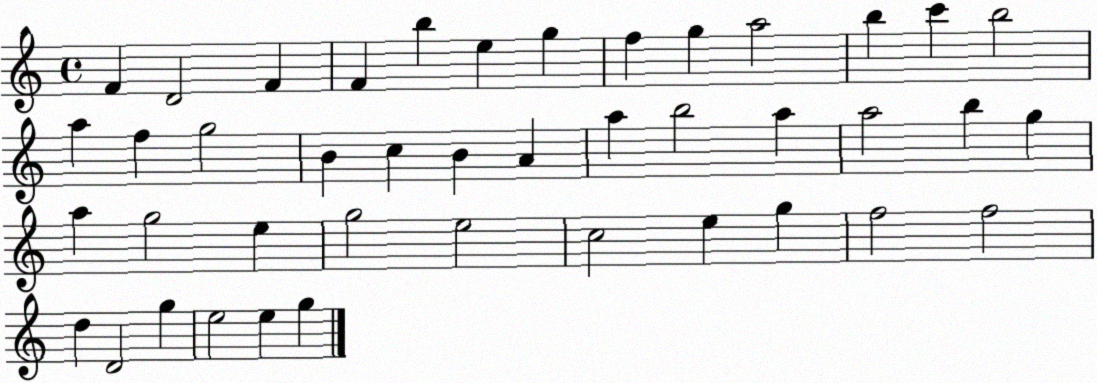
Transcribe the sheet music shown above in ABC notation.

X:1
T:
M:C
L:1/8
K:C
F2 D4 F2 | F2 b2 e2 g2 | f2 g2 a4 | b2 c'2 b4 |
a2 f2 g4 | B2 c2 B2 A2 | a2 b4 a2 | a4 b2 g2 |
a2 g4 e2 | g4 e4 | c4 e2 g2 | f4 f4 |
d2 D4 g2 | e4 e2 g2 |]